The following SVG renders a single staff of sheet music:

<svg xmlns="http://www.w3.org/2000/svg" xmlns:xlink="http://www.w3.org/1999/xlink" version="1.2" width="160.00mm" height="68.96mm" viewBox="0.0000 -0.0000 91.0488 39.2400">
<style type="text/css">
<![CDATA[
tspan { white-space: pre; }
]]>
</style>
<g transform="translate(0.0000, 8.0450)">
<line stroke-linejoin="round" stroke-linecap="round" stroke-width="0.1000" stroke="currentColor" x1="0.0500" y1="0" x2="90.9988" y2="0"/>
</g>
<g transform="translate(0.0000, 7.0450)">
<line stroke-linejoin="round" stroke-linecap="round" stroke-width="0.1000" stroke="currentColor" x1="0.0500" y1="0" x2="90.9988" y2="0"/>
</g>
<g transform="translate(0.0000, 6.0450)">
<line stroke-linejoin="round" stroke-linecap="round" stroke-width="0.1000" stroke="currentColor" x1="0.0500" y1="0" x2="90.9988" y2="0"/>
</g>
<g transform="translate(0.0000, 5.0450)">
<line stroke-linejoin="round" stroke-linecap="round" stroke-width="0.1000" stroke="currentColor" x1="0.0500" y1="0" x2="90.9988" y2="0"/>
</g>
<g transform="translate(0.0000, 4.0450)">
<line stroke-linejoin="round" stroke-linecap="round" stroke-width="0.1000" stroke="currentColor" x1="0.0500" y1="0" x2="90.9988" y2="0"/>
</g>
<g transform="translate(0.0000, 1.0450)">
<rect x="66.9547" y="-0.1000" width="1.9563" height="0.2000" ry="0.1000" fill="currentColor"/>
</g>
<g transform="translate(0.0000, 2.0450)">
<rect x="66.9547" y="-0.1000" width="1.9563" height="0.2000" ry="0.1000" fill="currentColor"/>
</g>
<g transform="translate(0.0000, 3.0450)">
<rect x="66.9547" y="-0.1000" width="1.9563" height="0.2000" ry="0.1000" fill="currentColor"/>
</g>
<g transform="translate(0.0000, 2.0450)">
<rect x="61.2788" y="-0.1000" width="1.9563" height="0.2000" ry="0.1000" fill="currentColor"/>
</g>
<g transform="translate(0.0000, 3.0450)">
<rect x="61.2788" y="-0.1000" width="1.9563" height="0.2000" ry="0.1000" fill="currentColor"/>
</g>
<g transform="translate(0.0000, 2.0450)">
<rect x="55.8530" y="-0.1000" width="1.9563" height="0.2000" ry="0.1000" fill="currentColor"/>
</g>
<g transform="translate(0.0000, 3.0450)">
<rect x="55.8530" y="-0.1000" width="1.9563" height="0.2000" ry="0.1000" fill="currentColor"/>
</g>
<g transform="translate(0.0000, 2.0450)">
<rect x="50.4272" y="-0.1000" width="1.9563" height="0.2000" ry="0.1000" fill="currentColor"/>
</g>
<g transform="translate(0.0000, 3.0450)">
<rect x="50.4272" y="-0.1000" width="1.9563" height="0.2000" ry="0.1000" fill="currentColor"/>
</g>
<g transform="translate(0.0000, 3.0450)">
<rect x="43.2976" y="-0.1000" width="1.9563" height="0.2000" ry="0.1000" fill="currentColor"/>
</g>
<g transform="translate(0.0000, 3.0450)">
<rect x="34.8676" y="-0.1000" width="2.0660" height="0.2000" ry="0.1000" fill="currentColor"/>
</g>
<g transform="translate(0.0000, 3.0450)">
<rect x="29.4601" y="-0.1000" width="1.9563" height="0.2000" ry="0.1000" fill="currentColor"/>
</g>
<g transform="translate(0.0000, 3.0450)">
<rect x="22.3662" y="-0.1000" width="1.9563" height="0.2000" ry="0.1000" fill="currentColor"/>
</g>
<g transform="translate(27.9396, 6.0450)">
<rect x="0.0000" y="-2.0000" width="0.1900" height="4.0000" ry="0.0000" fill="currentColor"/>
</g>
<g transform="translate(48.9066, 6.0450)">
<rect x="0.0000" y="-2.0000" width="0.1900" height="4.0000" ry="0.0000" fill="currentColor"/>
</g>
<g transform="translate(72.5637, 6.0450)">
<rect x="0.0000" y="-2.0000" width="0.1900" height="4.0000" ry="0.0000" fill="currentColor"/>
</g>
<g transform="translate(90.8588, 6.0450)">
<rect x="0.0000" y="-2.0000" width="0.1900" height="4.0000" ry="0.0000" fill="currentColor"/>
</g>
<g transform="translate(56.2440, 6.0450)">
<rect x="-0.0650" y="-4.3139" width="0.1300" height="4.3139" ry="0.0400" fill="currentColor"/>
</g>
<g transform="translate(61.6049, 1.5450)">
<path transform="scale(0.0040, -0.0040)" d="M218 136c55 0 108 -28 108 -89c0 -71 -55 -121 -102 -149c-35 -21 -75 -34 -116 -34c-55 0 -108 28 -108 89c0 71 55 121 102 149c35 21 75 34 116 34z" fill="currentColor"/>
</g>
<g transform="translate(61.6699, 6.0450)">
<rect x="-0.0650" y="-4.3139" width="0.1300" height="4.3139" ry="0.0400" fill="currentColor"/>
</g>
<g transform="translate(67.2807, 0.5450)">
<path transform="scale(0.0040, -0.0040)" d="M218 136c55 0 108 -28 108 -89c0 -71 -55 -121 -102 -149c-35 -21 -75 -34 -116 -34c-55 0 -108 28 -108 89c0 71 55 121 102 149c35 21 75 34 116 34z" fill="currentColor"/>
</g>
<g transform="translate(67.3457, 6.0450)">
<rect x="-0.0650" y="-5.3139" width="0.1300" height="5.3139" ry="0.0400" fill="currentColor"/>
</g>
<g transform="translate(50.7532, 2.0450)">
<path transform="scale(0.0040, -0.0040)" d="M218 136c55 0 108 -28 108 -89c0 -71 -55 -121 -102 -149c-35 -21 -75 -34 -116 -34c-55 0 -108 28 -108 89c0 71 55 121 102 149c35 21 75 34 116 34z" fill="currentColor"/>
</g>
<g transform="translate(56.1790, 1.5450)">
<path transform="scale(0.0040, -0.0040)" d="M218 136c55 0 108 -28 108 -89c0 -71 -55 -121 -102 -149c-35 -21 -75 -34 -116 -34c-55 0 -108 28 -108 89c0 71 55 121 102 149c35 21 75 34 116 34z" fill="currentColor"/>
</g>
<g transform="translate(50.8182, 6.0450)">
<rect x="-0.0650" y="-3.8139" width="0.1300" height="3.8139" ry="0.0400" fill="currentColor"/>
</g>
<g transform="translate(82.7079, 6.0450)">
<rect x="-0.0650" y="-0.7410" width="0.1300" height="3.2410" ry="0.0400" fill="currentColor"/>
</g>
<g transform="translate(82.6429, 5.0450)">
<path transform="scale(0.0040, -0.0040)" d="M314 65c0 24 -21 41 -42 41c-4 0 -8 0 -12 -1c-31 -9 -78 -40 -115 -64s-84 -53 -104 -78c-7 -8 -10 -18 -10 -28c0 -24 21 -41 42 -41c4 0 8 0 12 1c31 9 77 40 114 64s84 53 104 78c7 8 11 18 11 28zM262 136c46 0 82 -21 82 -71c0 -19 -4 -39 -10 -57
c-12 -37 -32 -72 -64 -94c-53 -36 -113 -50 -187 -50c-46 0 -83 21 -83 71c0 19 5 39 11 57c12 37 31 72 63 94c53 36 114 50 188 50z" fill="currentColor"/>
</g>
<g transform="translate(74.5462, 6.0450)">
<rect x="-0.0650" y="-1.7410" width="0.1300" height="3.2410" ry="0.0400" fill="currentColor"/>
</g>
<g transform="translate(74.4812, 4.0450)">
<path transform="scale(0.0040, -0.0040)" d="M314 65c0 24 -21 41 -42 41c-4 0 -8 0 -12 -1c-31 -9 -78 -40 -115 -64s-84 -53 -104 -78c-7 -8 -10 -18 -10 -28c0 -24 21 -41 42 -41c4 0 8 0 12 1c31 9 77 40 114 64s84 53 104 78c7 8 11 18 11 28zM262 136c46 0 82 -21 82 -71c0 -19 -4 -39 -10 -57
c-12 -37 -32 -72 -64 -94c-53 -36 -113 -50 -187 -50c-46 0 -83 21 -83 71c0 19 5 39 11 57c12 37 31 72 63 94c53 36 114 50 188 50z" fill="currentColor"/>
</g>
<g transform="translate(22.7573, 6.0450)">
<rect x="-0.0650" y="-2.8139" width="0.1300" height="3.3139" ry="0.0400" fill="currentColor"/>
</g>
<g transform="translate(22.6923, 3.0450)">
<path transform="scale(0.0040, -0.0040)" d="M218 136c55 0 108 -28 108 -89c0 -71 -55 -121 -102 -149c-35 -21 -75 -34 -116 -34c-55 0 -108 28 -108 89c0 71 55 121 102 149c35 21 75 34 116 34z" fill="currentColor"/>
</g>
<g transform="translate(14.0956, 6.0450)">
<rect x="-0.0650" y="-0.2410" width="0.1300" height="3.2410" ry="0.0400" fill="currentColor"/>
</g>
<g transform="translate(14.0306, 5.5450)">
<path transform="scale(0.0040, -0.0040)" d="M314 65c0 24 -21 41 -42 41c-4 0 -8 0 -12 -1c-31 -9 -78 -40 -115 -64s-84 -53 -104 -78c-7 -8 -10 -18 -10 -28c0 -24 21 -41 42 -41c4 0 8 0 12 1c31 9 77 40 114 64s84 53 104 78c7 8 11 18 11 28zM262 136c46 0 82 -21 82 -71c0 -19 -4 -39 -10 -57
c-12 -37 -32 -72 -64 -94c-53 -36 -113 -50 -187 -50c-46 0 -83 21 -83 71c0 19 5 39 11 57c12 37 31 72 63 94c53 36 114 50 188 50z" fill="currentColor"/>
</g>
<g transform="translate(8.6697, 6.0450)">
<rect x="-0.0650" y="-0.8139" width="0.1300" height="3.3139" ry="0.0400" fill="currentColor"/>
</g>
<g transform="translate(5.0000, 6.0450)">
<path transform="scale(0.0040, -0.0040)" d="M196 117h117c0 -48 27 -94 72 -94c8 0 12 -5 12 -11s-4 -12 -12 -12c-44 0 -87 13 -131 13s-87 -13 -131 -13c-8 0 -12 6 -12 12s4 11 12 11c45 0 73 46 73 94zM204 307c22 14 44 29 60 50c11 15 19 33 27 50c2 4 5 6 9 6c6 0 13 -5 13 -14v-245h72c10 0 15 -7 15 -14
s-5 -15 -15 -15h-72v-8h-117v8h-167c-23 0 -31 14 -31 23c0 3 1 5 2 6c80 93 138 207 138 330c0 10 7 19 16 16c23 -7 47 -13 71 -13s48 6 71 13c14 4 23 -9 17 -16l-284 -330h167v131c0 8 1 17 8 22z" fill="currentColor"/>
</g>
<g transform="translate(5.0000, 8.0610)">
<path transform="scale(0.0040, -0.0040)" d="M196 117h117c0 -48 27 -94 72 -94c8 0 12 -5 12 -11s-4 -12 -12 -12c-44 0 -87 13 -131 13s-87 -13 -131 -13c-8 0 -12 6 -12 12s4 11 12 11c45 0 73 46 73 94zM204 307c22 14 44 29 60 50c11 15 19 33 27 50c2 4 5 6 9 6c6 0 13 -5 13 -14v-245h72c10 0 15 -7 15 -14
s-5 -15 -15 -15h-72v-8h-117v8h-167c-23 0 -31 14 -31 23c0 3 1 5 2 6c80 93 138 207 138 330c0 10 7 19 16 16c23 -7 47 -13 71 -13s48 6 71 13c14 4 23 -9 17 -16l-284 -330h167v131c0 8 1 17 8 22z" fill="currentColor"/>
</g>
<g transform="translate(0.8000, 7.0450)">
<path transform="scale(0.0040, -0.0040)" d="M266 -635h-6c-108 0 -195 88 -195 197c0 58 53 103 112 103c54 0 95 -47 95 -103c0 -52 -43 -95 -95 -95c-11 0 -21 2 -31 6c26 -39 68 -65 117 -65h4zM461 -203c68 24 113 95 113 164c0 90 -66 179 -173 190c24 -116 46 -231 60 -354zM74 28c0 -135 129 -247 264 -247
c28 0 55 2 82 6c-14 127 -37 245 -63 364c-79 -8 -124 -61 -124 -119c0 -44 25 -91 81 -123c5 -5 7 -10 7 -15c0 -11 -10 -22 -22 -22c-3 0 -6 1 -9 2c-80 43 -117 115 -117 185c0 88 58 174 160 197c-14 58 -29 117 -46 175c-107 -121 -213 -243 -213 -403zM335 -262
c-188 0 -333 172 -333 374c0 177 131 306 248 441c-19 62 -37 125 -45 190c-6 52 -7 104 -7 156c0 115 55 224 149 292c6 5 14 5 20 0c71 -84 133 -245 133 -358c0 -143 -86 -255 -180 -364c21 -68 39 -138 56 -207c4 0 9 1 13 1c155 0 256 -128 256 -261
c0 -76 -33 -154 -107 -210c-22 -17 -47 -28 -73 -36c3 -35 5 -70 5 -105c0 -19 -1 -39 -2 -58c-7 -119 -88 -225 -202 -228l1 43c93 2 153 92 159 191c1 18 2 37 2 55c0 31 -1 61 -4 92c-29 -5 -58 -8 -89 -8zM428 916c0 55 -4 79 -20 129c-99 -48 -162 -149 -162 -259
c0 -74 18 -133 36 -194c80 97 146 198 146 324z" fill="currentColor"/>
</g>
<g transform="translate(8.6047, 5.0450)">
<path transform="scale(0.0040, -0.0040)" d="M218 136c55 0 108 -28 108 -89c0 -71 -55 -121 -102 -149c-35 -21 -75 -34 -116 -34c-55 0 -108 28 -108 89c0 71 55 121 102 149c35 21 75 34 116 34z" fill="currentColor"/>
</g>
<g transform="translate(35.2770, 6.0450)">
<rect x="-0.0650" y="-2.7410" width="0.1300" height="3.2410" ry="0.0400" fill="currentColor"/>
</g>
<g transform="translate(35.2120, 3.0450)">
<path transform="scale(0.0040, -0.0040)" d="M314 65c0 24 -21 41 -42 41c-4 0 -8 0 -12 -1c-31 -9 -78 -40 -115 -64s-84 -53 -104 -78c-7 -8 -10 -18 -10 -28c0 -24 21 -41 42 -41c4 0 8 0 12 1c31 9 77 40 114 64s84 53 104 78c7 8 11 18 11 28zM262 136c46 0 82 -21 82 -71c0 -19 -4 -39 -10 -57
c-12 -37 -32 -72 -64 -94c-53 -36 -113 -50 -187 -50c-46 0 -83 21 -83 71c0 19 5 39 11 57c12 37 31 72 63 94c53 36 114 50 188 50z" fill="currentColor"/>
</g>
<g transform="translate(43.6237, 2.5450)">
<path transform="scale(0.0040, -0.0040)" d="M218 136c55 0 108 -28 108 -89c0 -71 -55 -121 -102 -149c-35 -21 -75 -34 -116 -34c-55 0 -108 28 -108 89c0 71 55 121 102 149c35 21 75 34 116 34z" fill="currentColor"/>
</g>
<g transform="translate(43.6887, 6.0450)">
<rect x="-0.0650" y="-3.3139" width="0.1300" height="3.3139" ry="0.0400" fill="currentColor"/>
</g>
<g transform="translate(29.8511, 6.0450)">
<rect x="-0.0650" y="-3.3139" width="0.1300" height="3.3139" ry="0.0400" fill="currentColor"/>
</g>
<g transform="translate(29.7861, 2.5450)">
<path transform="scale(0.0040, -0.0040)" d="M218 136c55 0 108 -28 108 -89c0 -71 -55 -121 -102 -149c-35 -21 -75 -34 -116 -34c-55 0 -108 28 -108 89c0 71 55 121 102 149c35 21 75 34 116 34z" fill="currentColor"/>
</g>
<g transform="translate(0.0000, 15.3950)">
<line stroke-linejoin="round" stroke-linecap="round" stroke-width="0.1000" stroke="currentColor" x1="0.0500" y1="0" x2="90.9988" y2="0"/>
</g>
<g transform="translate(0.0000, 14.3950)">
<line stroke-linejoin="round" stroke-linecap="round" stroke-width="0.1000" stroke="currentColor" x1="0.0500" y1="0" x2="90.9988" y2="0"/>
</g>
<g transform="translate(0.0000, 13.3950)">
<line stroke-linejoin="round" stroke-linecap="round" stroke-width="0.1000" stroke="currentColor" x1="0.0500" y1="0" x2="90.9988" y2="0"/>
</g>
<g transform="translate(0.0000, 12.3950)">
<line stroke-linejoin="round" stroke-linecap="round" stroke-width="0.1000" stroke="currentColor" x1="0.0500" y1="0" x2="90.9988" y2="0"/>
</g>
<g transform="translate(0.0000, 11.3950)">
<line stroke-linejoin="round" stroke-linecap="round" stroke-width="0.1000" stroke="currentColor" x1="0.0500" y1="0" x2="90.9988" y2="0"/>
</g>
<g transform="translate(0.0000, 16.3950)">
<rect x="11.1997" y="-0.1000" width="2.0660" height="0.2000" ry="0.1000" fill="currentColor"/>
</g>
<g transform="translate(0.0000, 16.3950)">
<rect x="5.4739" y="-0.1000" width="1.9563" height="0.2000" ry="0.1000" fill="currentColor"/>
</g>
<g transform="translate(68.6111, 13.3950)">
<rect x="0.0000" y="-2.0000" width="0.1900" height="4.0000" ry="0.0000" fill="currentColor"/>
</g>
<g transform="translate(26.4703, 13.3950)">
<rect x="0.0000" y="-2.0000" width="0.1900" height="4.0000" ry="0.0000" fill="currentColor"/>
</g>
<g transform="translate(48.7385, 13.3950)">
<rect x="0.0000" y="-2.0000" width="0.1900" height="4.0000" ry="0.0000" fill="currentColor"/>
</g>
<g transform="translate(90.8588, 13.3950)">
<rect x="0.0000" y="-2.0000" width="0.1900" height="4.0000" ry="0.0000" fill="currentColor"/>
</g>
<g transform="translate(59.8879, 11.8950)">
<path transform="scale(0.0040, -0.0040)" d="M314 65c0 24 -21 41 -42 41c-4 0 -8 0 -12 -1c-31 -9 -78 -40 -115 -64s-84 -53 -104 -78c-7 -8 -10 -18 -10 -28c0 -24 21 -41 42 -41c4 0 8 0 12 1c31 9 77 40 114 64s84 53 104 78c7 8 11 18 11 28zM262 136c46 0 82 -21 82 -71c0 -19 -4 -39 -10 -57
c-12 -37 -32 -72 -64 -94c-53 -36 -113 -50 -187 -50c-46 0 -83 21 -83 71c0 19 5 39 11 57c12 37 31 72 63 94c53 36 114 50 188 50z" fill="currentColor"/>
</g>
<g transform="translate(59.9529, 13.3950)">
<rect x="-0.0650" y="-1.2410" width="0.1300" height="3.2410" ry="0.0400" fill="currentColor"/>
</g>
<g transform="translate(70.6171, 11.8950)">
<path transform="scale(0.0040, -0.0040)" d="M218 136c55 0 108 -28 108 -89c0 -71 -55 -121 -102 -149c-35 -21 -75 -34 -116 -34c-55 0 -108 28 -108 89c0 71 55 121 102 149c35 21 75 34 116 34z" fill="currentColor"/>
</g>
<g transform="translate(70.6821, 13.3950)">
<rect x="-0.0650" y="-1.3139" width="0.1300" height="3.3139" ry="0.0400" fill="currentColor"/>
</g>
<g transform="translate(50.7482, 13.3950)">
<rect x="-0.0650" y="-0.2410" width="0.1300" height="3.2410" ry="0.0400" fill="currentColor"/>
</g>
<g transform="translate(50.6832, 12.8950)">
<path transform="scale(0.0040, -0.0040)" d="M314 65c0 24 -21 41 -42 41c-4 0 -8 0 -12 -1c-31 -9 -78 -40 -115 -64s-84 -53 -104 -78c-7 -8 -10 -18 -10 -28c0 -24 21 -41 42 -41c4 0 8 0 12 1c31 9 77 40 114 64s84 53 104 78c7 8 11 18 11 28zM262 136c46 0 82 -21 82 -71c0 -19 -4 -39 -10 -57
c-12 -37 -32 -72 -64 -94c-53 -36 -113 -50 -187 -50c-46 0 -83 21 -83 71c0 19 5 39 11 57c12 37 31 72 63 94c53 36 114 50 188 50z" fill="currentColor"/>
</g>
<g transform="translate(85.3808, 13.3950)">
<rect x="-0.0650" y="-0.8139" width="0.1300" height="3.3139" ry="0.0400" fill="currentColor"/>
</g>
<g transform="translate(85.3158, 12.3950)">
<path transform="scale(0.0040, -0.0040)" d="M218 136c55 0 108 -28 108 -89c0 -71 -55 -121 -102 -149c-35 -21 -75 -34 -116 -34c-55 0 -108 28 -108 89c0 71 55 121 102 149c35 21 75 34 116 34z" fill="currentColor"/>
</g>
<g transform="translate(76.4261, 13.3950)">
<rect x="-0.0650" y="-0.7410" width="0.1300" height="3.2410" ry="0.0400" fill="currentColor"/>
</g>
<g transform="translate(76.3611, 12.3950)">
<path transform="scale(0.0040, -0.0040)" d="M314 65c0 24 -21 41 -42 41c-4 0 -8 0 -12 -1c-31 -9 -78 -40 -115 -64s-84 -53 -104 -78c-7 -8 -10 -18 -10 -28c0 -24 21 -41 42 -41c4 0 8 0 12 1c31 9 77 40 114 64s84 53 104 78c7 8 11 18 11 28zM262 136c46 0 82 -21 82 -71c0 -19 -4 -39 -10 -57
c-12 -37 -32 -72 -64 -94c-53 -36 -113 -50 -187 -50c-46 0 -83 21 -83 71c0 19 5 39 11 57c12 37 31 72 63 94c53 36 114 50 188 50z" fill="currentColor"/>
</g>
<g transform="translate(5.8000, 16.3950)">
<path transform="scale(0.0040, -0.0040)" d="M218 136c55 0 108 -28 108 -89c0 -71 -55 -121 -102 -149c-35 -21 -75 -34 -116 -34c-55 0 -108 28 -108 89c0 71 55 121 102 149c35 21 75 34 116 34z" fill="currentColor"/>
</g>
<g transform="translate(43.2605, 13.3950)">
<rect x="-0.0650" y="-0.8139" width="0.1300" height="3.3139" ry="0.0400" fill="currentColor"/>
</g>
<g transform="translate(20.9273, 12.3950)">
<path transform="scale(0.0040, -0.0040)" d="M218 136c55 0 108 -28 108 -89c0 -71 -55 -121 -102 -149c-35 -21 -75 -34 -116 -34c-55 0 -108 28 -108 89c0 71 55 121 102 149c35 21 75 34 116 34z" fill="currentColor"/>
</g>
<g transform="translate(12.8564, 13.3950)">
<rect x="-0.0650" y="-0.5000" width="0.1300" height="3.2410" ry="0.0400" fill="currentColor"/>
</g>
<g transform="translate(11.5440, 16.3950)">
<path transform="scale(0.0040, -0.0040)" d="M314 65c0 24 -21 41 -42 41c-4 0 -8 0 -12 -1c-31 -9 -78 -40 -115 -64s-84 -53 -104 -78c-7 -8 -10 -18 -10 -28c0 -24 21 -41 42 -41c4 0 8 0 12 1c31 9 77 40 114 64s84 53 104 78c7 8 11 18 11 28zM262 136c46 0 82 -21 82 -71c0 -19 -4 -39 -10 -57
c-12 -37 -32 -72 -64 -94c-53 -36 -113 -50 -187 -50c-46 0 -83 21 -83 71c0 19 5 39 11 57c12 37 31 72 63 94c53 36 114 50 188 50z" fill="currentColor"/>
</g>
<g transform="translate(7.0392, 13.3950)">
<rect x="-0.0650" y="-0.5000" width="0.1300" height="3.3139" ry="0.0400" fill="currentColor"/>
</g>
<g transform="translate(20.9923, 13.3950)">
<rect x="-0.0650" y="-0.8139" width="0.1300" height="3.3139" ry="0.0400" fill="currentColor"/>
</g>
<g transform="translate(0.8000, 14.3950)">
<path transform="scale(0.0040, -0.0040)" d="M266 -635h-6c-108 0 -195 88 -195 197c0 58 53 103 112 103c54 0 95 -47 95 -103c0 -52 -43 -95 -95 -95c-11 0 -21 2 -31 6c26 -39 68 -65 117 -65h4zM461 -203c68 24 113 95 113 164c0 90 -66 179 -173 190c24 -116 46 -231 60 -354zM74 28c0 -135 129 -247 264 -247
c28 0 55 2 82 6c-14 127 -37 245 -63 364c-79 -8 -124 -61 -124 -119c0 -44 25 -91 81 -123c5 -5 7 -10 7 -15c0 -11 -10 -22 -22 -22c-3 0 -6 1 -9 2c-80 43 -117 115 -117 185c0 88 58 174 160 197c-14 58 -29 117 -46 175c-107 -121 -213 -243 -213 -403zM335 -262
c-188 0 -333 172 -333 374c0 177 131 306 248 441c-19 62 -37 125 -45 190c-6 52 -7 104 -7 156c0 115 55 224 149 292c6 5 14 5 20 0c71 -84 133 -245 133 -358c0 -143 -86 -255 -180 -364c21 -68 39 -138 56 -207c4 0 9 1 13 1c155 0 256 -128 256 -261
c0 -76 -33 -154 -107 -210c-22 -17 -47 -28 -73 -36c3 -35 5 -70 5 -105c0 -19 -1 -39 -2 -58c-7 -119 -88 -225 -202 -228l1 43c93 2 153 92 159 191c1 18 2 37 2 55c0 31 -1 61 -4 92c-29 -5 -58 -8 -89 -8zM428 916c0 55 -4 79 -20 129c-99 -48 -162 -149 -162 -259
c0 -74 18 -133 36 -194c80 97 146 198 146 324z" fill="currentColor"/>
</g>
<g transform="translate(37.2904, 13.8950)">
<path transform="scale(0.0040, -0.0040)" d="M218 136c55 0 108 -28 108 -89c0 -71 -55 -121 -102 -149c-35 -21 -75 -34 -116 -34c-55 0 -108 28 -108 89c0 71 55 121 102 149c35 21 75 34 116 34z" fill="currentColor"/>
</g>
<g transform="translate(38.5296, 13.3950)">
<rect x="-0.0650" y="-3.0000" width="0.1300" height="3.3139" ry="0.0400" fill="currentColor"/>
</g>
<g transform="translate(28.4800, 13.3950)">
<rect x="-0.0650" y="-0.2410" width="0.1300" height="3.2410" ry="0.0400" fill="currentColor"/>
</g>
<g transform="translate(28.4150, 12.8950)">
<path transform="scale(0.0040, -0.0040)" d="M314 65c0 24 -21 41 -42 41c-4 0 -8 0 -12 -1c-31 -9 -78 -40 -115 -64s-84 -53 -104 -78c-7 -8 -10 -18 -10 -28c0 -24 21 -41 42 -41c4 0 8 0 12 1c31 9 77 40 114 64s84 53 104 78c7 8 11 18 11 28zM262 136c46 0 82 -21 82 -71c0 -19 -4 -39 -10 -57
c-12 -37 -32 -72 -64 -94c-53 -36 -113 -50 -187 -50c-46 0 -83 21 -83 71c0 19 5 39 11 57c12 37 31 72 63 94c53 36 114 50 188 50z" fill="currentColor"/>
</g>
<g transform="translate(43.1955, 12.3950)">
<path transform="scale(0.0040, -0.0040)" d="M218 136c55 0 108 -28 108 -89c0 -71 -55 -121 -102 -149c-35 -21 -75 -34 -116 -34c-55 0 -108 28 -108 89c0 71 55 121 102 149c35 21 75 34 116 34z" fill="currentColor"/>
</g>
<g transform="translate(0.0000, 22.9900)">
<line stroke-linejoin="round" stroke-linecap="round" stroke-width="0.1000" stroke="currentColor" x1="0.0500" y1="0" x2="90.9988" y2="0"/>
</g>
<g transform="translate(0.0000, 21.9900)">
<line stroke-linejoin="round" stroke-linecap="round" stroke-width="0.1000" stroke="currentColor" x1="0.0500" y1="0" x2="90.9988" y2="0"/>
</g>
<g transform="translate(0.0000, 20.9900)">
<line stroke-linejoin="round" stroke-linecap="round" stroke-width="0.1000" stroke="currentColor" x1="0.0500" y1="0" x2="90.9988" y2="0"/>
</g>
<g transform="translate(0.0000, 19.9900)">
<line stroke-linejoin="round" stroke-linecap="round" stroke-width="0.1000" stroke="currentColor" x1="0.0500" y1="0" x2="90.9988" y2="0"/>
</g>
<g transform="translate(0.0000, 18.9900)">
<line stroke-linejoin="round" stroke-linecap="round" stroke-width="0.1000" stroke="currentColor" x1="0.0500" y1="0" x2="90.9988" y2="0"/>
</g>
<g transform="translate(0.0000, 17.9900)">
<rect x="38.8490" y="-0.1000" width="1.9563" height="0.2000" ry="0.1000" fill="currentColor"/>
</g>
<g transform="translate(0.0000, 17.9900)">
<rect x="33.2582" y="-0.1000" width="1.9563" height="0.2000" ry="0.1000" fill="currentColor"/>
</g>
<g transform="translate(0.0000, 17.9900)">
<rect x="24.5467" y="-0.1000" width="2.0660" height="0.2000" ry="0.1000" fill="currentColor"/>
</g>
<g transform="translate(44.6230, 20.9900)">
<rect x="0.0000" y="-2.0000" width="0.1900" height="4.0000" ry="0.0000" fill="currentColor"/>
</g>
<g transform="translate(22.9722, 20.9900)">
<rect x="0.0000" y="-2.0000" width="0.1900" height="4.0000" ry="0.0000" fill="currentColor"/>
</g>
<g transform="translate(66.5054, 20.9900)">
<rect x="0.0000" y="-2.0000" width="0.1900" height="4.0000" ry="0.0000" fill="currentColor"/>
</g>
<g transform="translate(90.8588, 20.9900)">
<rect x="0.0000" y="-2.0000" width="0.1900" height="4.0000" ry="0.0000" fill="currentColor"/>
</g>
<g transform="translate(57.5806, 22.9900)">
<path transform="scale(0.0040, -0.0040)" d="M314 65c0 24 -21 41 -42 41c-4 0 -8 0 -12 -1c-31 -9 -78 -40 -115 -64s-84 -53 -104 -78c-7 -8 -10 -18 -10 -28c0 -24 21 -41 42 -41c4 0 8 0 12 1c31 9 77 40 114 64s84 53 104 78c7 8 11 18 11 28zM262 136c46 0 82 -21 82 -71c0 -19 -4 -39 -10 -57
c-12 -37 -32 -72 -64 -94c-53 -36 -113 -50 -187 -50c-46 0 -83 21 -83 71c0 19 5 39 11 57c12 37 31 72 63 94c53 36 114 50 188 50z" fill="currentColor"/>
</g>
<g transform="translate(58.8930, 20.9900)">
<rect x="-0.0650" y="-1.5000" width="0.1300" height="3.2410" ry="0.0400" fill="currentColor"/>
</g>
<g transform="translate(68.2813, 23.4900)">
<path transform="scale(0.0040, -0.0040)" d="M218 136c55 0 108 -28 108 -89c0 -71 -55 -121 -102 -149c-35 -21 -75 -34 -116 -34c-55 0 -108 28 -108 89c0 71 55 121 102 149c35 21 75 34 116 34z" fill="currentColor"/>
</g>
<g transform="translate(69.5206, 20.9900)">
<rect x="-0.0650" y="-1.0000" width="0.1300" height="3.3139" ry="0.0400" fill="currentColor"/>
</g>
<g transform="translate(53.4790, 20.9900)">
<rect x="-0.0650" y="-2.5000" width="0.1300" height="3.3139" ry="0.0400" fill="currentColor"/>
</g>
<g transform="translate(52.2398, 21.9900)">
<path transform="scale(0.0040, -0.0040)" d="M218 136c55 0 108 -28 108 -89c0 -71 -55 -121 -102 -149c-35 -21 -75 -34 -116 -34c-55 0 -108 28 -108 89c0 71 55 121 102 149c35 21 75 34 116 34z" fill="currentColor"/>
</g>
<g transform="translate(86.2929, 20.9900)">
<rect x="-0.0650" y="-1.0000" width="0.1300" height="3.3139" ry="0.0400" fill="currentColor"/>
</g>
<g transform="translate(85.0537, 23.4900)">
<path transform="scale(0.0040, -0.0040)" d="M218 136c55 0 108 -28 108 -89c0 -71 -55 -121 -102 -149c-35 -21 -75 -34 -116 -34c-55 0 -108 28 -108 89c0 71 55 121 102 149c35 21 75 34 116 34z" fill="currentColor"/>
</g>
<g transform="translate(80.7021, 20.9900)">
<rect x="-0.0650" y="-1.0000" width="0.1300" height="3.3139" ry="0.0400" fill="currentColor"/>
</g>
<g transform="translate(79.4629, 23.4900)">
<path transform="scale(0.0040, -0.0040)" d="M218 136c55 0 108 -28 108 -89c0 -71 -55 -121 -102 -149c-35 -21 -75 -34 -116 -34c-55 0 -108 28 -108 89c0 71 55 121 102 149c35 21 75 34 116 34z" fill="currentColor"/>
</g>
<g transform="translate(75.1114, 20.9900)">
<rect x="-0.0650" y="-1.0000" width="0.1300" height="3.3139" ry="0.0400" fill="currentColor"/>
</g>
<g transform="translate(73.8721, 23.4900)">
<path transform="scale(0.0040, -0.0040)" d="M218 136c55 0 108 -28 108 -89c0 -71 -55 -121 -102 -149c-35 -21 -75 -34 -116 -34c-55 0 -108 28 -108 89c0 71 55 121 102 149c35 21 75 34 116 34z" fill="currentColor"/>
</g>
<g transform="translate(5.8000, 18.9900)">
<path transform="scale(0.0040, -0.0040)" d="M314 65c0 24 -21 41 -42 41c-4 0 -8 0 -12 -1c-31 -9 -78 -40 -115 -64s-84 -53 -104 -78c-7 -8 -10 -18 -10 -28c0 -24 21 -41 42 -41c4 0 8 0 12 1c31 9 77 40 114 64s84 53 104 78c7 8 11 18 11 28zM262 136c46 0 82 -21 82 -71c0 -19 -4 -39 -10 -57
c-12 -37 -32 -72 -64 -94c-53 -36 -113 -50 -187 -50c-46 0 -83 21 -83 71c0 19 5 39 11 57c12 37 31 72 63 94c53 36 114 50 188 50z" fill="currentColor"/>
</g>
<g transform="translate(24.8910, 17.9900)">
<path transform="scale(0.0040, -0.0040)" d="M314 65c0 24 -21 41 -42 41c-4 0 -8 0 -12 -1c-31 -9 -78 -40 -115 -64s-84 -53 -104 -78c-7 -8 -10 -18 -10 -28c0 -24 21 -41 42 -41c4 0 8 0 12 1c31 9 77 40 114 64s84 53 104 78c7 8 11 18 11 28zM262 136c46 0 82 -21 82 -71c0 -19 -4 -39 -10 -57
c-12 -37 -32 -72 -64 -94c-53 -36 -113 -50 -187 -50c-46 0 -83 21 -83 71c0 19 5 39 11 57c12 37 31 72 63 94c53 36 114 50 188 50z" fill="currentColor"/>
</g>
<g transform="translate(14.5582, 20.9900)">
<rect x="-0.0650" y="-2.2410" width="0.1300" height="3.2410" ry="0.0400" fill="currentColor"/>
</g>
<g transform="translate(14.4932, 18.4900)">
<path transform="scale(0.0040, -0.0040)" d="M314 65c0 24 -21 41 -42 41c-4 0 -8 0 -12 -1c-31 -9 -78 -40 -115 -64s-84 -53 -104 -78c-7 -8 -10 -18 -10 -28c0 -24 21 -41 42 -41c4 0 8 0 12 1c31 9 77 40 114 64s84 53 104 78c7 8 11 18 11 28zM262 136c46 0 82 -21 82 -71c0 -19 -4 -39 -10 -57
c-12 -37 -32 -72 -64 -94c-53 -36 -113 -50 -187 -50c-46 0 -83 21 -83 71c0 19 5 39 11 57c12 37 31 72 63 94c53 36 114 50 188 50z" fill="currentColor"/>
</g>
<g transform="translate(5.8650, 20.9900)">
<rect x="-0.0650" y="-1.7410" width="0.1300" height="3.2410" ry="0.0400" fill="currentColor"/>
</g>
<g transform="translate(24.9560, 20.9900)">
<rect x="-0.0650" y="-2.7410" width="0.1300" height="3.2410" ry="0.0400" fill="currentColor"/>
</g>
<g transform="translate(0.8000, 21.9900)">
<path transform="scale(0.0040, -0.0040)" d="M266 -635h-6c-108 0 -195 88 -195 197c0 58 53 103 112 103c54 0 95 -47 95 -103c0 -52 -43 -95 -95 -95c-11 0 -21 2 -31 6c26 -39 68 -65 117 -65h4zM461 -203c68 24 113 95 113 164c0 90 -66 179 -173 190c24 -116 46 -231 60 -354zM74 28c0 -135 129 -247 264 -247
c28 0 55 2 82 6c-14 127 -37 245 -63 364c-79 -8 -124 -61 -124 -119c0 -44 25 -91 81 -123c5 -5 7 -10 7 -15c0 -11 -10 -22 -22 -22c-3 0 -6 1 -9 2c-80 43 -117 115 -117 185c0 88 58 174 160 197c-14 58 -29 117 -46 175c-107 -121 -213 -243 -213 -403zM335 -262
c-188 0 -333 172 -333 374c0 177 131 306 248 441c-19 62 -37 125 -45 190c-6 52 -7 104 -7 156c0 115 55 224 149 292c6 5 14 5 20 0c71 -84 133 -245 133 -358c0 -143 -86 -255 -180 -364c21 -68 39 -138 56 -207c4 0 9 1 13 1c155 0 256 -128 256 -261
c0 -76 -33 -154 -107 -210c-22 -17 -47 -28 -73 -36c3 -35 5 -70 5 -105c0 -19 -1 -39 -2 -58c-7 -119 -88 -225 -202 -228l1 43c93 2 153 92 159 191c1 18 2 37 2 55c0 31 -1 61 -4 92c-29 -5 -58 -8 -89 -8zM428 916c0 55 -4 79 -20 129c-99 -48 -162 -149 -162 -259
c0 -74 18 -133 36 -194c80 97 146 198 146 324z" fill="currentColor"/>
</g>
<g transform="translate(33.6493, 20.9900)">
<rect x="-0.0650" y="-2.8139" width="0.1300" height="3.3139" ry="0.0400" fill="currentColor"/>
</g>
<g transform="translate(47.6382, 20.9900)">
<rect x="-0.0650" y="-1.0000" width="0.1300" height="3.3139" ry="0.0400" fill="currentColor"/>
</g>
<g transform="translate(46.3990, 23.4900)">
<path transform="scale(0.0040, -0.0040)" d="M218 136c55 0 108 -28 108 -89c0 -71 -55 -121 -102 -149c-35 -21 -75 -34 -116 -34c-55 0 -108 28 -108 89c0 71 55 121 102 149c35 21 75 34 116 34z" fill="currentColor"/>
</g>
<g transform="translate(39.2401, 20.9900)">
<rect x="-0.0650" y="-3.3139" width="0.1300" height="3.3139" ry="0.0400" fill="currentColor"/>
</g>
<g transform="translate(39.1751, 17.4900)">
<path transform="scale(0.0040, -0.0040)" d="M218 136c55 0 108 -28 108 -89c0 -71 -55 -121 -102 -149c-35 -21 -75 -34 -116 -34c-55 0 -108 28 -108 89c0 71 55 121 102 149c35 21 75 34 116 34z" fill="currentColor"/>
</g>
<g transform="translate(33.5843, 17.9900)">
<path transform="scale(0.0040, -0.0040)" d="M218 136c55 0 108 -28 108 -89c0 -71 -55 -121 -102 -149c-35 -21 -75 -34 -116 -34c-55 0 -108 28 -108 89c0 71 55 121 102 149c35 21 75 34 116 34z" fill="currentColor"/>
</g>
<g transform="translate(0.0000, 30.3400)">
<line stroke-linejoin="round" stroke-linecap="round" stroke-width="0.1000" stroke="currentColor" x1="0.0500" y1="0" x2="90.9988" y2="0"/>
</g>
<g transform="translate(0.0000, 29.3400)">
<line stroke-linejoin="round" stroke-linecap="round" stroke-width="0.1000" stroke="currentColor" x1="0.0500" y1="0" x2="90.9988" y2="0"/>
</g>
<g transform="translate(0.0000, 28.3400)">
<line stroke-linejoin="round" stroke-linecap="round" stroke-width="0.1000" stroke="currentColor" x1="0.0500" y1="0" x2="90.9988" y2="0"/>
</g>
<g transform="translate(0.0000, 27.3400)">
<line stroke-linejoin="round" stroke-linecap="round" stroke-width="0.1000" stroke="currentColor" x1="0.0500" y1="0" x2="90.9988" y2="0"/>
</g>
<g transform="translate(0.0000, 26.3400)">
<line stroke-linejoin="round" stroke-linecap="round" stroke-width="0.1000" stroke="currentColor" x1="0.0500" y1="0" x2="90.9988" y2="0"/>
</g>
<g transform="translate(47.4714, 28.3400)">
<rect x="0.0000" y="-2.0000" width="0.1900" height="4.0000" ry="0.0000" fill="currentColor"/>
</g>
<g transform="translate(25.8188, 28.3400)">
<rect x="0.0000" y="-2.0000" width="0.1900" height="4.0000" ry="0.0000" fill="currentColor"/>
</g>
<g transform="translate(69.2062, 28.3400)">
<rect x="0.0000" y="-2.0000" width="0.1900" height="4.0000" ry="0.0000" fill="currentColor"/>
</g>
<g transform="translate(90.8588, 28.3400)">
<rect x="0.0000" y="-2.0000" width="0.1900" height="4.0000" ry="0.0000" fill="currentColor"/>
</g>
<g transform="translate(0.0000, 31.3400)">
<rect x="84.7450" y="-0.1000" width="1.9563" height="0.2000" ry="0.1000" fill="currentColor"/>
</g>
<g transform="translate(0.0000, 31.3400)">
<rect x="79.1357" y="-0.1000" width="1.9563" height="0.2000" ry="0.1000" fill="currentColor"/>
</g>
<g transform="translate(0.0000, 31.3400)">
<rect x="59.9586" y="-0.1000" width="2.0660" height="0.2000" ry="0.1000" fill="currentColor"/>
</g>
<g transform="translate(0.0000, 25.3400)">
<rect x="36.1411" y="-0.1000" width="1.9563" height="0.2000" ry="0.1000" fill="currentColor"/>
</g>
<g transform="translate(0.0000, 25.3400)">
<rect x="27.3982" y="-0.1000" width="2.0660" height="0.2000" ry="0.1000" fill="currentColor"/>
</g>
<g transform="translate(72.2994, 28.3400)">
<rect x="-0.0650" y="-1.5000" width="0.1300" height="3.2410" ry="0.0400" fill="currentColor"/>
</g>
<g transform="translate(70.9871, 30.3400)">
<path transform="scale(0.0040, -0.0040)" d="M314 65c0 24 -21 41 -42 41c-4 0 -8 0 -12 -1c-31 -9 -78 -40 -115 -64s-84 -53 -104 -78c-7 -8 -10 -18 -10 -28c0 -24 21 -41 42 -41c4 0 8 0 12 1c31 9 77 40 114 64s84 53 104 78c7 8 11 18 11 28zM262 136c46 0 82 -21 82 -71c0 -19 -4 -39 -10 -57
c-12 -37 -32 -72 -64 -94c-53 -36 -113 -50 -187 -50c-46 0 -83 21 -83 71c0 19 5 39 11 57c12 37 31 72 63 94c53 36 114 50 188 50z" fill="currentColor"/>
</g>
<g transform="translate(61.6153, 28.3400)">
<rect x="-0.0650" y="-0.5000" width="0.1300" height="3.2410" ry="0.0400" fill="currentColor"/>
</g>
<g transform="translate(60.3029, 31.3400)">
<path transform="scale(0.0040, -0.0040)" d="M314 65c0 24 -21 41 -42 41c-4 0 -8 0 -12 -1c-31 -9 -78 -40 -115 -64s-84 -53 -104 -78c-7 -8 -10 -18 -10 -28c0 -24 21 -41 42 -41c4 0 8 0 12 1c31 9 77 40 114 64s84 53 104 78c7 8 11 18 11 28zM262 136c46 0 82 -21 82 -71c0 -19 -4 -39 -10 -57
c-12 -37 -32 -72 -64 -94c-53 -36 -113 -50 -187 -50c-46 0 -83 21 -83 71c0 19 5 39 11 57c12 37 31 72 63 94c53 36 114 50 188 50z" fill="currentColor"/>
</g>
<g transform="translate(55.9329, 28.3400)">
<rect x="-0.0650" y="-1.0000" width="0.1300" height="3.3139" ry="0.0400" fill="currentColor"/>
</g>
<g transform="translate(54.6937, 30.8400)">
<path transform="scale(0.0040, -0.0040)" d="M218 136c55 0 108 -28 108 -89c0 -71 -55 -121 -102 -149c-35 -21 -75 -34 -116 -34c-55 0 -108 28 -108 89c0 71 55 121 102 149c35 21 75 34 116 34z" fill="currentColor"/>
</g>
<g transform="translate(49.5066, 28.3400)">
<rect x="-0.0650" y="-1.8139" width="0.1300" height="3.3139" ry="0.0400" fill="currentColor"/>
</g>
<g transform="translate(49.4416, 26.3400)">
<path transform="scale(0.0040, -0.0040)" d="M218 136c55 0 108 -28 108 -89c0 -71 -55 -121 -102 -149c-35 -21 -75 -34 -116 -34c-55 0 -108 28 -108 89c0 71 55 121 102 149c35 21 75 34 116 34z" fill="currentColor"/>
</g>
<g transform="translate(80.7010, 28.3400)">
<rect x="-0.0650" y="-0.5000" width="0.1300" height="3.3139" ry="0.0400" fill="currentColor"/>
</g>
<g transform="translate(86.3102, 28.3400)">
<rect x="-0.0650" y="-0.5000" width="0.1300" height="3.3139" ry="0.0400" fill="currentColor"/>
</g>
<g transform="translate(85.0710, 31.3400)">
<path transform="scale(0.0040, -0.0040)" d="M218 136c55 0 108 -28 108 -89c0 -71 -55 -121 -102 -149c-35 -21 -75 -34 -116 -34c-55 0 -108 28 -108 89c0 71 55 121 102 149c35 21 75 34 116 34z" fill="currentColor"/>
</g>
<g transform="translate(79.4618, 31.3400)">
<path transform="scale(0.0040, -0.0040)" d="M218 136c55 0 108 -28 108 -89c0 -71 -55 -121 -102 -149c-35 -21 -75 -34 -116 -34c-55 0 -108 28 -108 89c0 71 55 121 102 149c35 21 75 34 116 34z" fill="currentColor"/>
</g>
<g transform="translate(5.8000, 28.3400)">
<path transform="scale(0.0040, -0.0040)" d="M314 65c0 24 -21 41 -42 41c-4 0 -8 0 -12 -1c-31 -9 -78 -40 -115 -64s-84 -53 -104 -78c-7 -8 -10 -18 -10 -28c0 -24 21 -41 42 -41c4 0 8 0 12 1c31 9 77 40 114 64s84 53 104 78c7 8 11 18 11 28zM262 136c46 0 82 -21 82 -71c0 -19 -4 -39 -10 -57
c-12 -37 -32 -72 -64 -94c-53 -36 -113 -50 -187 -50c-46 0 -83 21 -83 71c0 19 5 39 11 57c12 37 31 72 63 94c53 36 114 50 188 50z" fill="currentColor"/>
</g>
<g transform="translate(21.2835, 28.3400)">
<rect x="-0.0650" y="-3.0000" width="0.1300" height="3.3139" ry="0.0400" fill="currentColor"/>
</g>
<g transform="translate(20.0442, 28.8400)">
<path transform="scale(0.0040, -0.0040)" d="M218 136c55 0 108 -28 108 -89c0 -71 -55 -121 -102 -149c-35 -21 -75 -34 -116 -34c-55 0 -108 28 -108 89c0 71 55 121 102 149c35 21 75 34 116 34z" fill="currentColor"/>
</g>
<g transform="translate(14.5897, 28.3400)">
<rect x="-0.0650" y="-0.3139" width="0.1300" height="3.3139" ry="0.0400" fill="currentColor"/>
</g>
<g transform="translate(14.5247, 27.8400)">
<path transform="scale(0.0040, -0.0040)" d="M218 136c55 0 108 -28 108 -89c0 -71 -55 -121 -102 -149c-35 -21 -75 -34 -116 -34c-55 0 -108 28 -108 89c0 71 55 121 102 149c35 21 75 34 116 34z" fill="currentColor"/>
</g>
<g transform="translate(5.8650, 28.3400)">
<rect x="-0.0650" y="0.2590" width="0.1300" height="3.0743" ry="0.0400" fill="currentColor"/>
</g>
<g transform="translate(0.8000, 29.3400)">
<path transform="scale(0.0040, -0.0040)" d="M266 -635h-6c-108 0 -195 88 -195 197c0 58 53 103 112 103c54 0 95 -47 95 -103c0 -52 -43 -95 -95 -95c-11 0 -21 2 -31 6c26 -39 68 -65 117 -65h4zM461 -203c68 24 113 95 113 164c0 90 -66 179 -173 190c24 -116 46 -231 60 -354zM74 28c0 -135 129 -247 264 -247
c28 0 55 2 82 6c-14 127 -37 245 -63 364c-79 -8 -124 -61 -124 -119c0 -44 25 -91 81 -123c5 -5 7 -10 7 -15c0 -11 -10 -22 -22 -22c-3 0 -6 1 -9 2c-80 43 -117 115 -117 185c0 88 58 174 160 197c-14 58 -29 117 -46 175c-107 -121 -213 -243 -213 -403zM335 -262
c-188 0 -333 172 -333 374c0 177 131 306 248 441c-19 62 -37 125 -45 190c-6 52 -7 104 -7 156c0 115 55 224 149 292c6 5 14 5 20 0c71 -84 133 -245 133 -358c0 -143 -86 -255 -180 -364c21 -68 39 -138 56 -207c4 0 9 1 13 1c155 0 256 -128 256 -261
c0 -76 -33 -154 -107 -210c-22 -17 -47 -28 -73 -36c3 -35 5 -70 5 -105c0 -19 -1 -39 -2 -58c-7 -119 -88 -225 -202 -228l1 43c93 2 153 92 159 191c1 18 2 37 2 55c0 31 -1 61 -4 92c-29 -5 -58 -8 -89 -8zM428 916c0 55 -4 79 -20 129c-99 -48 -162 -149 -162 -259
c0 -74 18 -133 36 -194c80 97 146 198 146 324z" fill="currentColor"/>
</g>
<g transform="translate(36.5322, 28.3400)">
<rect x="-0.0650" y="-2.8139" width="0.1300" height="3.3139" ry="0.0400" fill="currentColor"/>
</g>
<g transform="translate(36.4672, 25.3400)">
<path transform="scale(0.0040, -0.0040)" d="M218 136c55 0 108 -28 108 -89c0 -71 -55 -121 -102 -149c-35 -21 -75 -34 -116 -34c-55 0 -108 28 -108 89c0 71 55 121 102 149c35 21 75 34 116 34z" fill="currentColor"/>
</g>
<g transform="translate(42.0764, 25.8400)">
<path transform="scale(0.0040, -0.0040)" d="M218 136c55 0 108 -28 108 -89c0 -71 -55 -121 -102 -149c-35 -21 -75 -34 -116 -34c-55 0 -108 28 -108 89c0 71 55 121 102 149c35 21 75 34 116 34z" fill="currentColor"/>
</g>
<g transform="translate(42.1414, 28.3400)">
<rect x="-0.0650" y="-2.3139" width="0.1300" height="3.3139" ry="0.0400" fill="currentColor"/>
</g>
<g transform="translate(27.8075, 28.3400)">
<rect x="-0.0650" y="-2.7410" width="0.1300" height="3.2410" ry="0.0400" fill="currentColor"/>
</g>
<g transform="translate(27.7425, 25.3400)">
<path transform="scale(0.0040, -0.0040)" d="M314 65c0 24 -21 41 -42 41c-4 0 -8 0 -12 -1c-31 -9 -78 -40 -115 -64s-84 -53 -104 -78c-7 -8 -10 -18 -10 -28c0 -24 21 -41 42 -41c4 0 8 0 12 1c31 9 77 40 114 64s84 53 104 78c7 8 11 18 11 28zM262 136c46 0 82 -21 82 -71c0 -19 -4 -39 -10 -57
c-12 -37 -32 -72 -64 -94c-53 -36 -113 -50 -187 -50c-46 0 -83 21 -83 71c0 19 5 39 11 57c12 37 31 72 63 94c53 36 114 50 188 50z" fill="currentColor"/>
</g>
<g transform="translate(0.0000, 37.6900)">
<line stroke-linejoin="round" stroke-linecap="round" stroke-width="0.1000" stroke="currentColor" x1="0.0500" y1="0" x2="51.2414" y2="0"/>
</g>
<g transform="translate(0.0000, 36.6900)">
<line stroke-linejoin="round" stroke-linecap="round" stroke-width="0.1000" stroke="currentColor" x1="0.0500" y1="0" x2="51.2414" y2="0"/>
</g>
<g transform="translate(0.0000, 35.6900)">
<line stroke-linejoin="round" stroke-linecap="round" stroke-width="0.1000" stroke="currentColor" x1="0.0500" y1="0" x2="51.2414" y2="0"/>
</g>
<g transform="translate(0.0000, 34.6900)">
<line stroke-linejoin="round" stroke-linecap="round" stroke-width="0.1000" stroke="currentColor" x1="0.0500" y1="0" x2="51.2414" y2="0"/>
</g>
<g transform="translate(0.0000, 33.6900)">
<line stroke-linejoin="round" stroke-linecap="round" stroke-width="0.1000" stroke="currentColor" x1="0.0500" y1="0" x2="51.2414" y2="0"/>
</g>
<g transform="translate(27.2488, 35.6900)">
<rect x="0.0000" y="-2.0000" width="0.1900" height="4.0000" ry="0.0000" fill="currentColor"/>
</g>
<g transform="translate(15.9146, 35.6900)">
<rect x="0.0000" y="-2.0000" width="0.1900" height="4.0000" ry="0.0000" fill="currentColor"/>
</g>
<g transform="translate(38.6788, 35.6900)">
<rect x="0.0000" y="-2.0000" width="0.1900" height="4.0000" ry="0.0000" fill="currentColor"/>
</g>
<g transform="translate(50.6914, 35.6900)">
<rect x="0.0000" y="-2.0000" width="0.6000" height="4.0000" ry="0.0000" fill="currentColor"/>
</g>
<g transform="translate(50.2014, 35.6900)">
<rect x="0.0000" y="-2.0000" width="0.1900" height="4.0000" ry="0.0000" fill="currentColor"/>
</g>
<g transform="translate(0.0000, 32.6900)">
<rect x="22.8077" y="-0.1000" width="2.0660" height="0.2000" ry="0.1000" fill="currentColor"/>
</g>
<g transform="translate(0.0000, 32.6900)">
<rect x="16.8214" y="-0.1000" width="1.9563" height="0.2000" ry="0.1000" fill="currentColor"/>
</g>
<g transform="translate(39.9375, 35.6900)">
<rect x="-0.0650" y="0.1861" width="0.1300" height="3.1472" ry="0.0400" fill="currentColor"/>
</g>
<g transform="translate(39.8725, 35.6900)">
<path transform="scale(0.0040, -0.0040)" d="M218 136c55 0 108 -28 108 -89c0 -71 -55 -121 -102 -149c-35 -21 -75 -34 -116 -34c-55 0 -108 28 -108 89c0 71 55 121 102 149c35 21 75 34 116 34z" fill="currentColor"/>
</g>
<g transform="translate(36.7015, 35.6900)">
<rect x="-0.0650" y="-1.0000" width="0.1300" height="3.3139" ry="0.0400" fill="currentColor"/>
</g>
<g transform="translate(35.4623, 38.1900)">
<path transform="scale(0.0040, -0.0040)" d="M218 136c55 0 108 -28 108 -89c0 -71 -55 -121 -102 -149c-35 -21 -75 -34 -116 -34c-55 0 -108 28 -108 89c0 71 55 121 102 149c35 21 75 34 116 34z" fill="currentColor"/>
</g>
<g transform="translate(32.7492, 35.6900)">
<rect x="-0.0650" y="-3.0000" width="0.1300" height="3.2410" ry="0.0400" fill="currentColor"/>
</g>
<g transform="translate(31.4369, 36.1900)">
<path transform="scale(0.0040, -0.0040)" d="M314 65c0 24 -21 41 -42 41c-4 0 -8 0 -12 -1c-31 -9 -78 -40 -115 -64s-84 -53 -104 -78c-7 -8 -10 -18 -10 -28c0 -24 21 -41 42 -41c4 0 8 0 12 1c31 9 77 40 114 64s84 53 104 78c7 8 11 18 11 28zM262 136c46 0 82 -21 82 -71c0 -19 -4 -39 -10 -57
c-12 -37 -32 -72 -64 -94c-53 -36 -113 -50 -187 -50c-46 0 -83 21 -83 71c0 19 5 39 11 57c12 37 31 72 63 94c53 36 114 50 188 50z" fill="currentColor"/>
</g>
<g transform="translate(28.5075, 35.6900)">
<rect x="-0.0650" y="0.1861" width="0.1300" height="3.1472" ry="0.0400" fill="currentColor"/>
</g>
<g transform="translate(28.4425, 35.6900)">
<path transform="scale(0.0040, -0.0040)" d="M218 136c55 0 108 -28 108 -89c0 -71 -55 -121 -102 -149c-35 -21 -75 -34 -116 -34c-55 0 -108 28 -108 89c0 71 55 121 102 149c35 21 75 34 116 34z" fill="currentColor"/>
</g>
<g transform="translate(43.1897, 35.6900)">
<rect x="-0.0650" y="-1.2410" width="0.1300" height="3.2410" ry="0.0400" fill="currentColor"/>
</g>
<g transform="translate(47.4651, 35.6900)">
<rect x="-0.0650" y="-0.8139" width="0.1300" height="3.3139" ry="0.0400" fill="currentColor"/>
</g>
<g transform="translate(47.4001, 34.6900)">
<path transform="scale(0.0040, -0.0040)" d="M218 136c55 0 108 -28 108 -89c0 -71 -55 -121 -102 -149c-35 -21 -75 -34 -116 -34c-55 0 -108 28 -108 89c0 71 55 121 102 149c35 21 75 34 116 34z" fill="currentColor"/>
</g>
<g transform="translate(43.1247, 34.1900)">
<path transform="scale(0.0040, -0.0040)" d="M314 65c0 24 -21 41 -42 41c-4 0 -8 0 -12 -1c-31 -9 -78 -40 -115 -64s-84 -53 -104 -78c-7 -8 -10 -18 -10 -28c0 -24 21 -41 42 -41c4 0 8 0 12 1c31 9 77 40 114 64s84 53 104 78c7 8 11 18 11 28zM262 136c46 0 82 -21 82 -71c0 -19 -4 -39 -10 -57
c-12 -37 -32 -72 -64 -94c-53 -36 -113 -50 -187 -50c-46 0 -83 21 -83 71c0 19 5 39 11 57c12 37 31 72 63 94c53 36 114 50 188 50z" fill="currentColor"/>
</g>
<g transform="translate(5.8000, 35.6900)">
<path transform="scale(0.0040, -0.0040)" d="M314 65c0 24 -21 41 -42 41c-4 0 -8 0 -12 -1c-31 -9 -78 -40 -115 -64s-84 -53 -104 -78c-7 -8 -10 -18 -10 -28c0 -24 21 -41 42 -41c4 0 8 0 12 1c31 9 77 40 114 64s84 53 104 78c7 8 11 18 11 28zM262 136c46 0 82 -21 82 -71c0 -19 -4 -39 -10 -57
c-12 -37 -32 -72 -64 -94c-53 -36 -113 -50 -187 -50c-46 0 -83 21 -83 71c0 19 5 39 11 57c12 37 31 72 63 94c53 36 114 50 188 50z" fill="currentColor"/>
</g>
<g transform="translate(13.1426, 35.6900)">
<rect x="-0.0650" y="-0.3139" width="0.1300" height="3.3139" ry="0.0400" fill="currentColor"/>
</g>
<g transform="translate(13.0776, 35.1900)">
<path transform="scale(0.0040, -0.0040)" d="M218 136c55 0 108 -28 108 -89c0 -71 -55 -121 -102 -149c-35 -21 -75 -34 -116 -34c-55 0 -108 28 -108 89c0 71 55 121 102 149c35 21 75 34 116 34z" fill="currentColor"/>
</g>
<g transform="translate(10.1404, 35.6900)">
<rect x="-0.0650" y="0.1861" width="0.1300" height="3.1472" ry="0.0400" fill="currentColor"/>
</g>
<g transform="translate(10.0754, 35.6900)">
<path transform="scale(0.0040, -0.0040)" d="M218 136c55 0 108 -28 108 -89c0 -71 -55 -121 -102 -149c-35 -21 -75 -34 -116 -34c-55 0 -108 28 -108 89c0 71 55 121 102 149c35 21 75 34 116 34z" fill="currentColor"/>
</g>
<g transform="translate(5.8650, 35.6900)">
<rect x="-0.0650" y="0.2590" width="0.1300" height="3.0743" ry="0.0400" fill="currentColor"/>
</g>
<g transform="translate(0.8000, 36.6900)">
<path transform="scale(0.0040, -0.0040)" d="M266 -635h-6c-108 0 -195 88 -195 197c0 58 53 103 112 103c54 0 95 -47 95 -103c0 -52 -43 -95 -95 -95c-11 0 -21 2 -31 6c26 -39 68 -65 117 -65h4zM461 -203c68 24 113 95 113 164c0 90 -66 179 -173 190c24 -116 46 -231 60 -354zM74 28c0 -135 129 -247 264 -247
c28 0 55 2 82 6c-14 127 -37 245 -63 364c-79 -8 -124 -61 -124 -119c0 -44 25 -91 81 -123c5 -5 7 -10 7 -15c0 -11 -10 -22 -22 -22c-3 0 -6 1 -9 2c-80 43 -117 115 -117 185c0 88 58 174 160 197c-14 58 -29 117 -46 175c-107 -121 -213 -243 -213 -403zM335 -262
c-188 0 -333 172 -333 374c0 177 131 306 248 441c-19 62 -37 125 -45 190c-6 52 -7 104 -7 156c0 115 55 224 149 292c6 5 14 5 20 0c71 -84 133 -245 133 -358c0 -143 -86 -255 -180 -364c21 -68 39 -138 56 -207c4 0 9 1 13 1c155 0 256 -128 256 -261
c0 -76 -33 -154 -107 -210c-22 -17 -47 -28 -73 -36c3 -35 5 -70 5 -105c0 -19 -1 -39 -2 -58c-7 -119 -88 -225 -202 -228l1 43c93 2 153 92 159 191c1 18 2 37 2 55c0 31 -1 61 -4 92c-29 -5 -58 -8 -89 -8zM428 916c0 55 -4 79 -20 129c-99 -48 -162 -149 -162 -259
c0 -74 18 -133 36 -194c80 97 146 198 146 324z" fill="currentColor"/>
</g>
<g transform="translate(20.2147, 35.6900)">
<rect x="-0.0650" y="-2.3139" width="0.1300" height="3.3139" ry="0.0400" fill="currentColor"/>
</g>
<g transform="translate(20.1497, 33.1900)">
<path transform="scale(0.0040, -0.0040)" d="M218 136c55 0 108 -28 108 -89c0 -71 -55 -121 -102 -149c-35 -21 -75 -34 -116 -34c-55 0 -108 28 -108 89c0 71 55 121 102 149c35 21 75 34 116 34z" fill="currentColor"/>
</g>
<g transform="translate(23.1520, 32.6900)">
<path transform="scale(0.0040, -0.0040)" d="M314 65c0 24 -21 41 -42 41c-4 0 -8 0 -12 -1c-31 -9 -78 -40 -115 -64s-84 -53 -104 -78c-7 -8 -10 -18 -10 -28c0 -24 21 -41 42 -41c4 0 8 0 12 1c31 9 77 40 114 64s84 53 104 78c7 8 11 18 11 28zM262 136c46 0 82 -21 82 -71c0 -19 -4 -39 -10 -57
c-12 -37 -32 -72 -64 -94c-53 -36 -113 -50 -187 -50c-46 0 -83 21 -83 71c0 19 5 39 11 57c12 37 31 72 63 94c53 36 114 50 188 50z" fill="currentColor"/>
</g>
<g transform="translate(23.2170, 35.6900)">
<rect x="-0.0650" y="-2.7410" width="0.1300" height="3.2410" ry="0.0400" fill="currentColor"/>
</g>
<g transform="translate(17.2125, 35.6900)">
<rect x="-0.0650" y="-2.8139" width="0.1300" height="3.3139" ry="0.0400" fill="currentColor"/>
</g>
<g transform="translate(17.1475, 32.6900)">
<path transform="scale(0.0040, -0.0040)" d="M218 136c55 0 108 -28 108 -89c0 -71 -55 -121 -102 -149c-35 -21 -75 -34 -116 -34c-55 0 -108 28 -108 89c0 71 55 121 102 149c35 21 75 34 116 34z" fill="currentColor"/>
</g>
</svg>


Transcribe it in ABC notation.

X:1
T:
M:4/4
L:1/8
K:C
d2 c4 a2 | b2 a4 b2 | c'2 d'2 d'2 f'2 | f4 d4 |
C2 C4 d2 | c4 A2 d2 | c4 e4 | e2 d4 d2 |
f4 g4 | a4 a2 b2 | D2 G2 E4 | D2 D2 D2 D2 |
B4 c2 A2 | a4 a2 g2 | f2 D2 C4 | E4 C2 C2 |
B4 B2 c2 | a2 g2 a4 | B2 A4 D2 | B2 e4 d2 |]